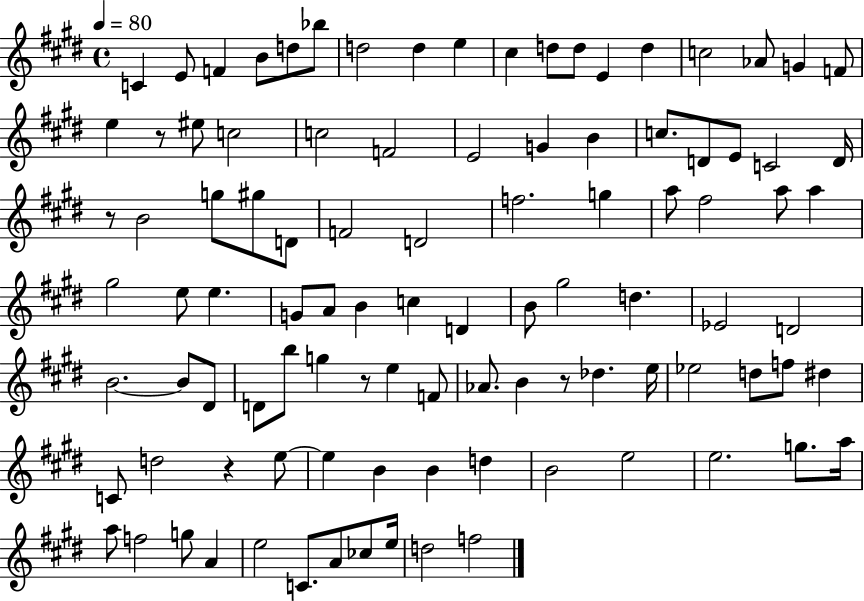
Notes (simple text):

C4/q E4/e F4/q B4/e D5/e Bb5/e D5/h D5/q E5/q C#5/q D5/e D5/e E4/q D5/q C5/h Ab4/e G4/q F4/e E5/q R/e E#5/e C5/h C5/h F4/h E4/h G4/q B4/q C5/e. D4/e E4/e C4/h D4/s R/e B4/h G5/e G#5/e D4/e F4/h D4/h F5/h. G5/q A5/e F#5/h A5/e A5/q G#5/h E5/e E5/q. G4/e A4/e B4/q C5/q D4/q B4/e G#5/h D5/q. Eb4/h D4/h B4/h. B4/e D#4/e D4/e B5/e G5/q R/e E5/q F4/e Ab4/e. B4/q R/e Db5/q. E5/s Eb5/h D5/e F5/e D#5/q C4/e D5/h R/q E5/e E5/q B4/q B4/q D5/q B4/h E5/h E5/h. G5/e. A5/s A5/e F5/h G5/e A4/q E5/h C4/e. A4/e Cb5/e E5/s D5/h F5/h